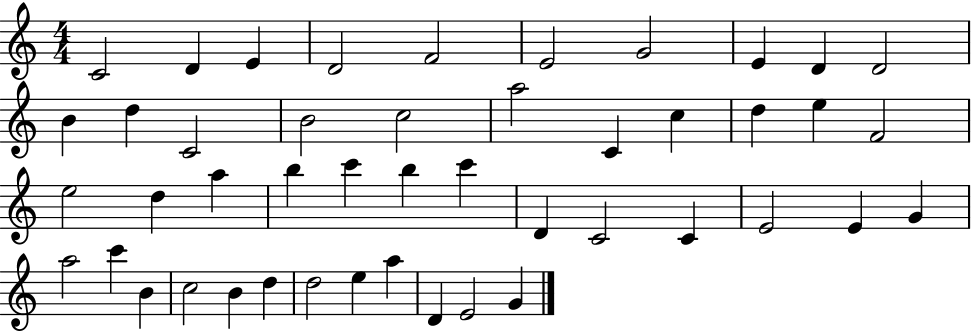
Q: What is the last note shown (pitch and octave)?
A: G4